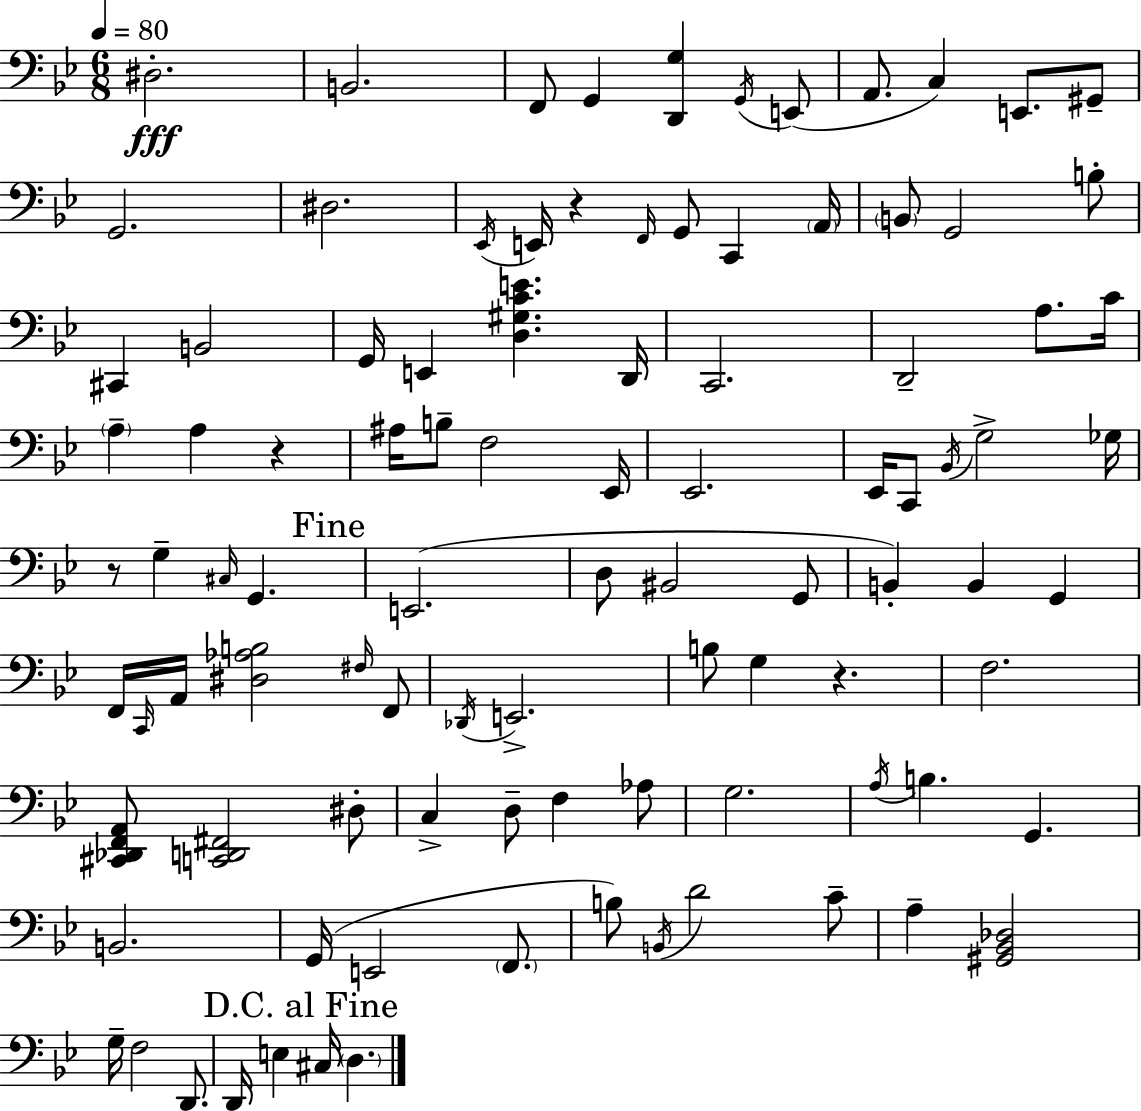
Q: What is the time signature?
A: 6/8